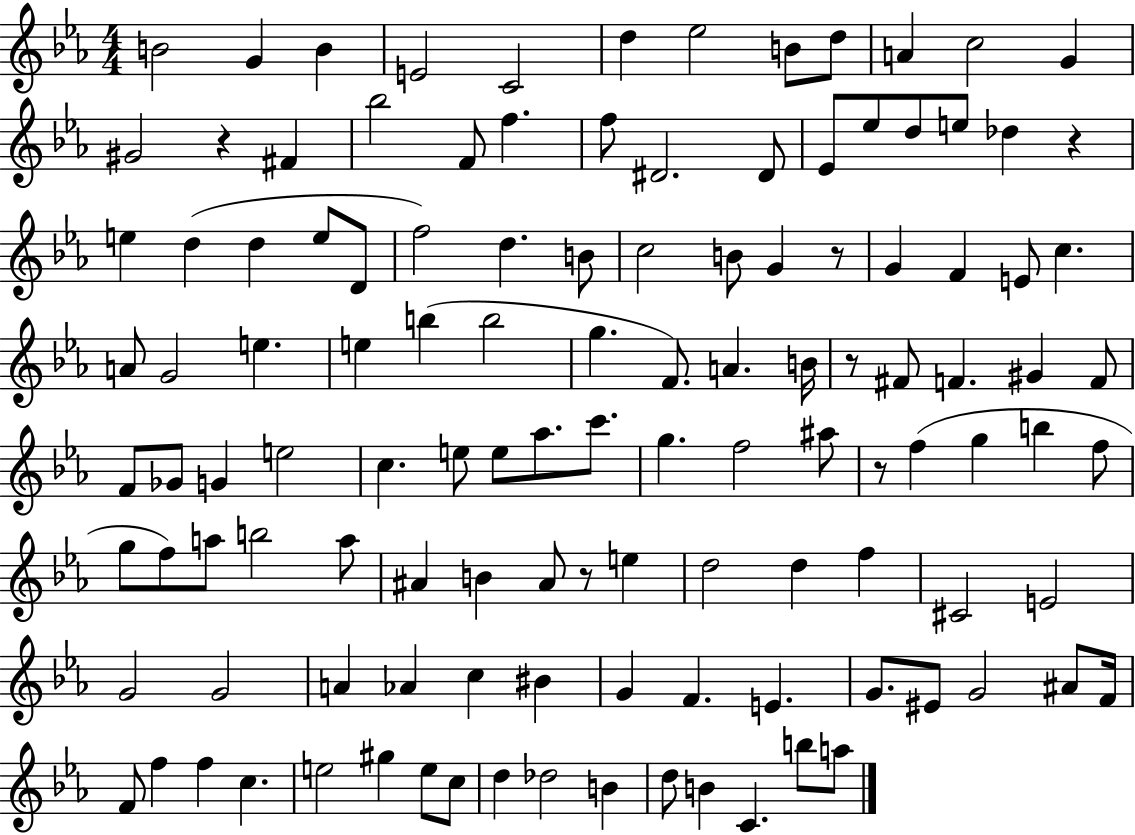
{
  \clef treble
  \numericTimeSignature
  \time 4/4
  \key ees \major
  b'2 g'4 b'4 | e'2 c'2 | d''4 ees''2 b'8 d''8 | a'4 c''2 g'4 | \break gis'2 r4 fis'4 | bes''2 f'8 f''4. | f''8 dis'2. dis'8 | ees'8 ees''8 d''8 e''8 des''4 r4 | \break e''4 d''4( d''4 e''8 d'8 | f''2) d''4. b'8 | c''2 b'8 g'4 r8 | g'4 f'4 e'8 c''4. | \break a'8 g'2 e''4. | e''4 b''4( b''2 | g''4. f'8.) a'4. b'16 | r8 fis'8 f'4. gis'4 f'8 | \break f'8 ges'8 g'4 e''2 | c''4. e''8 e''8 aes''8. c'''8. | g''4. f''2 ais''8 | r8 f''4( g''4 b''4 f''8 | \break g''8 f''8) a''8 b''2 a''8 | ais'4 b'4 ais'8 r8 e''4 | d''2 d''4 f''4 | cis'2 e'2 | \break g'2 g'2 | a'4 aes'4 c''4 bis'4 | g'4 f'4. e'4. | g'8. eis'8 g'2 ais'8 f'16 | \break f'8 f''4 f''4 c''4. | e''2 gis''4 e''8 c''8 | d''4 des''2 b'4 | d''8 b'4 c'4. b''8 a''8 | \break \bar "|."
}